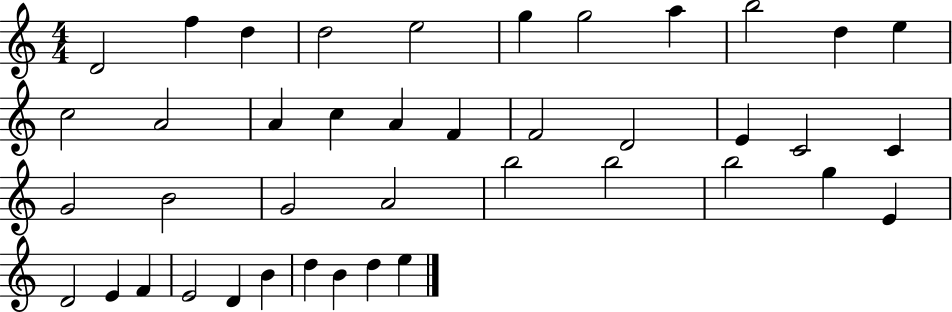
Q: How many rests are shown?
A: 0